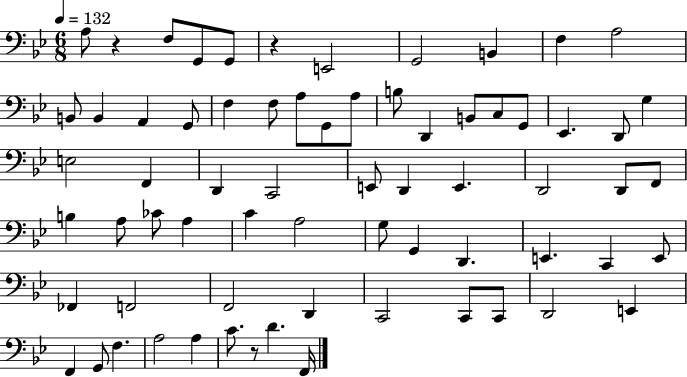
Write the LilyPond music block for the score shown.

{
  \clef bass
  \numericTimeSignature
  \time 6/8
  \key bes \major
  \tempo 4 = 132
  a8 r4 f8 g,8 g,8 | r4 e,2 | g,2 b,4 | f4 a2 | \break b,8 b,4 a,4 g,8 | f4 f8 a8 g,8 a8 | b8 d,4 b,8 c8 g,8 | ees,4. d,8 g4 | \break e2 f,4 | d,4 c,2 | e,8 d,4 e,4. | d,2 d,8 f,8 | \break b4 a8 ces'8 a4 | c'4 a2 | g8 g,4 d,4. | e,4. c,4 e,8 | \break fes,4 f,2 | f,2 d,4 | c,2 c,8 c,8 | d,2 e,4 | \break f,4 g,8 f4. | a2 a4 | c'8. r8 d'4. f,16 | \bar "|."
}